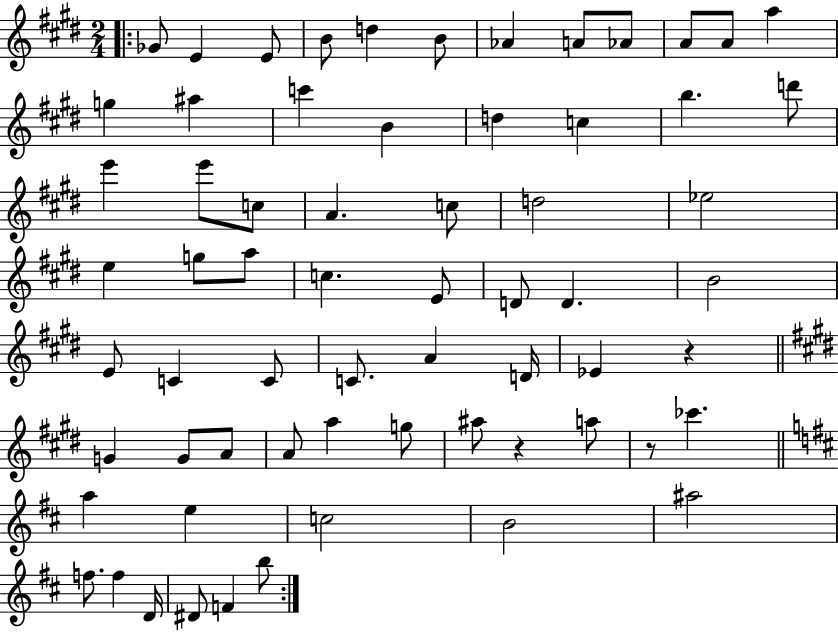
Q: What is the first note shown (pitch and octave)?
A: Gb4